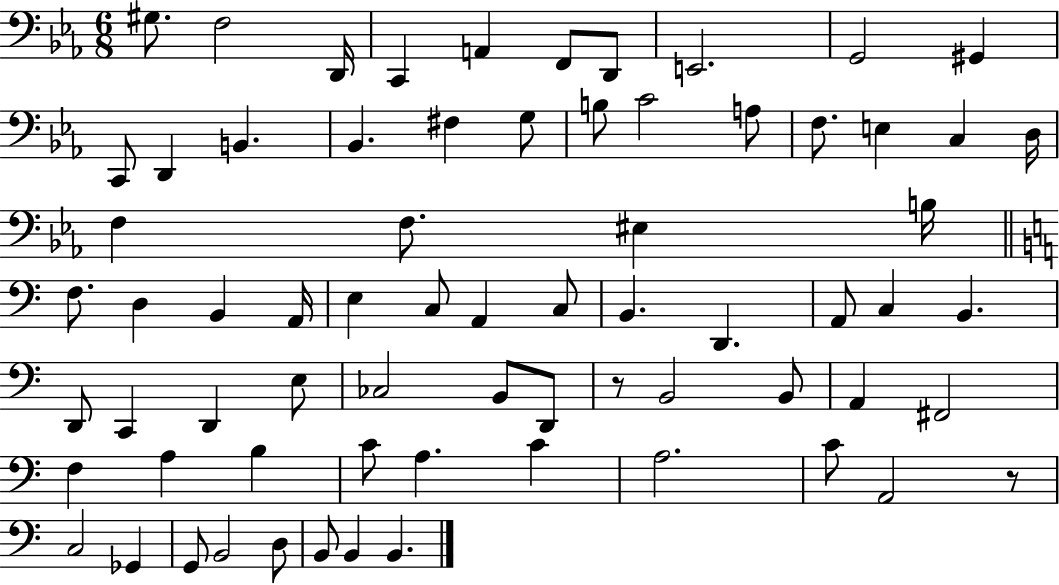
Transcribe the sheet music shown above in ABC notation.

X:1
T:
M:6/8
L:1/8
K:Eb clef=bass
^G,3/2 F,4 D,,/2 | C,,2 =A,,2 F,, D,, | =E,,6 | G,,4 ^G,,2 |
C,, D,,2 =B,,3 | B,,3 ^F,2 G, | =B, C4 =A, | F,3/2 =E,2 C,2 D,/2 |
F,2 F,3/2 ^E,2 =B,/2 ||
K:C clef=bass
F,3/2 D,2 B,,2 A,,/2 | E,2 C, A,,2 C, | B,,3 D,,3 | A,, C,2 B,,3 |
D,, C,,2 D,,2 E, | _C,4 B,, D,, | z B,,4 B,, | A,,2 ^F,,4 |
F,2 A,2 B,2 | C A,3 C2 | A,6 | C A,,4 z |
C,4 _G,,2 | G,, B,,4 D, | B,, B,,2 B,,3 |]